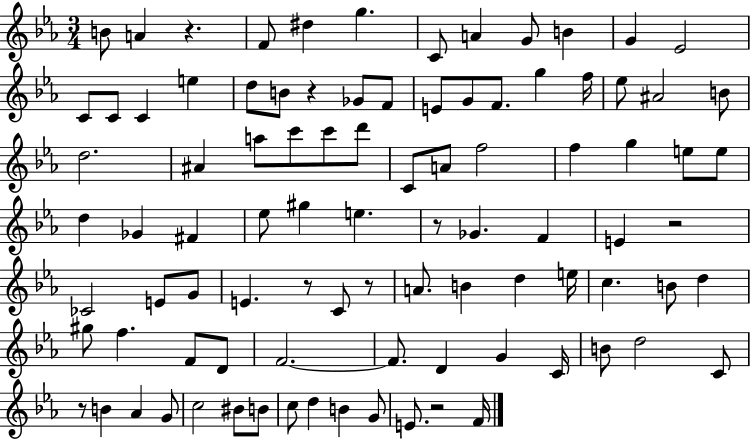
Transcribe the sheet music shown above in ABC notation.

X:1
T:
M:3/4
L:1/8
K:Eb
=B =A2 z3 | F ^d2 g3 | C =A2 G =B2 | G2 E4 |
C C C2 =e2 | d =B z2 _G F | =E G F3/2 g2 f/2 | e ^A4 =B |
d6 | ^A2 =a c' c' d' | C =A f4 | f2 g2 =e =e |
d2 _G2 ^F2 | e ^g2 =e3 | z _G3 F2 | =E2 z4 |
_C4 =E G | =E3 z C z | =A3/2 =B2 d2 =e/2 | c3 =B d2 |
^g f3 F D | F6- | F3/2 D2 G2 C/2 | =B d4 C |
z =B2 A2 G | c4 ^B =B | c d2 =B2 G | =E3/2 z4 F/2 |]